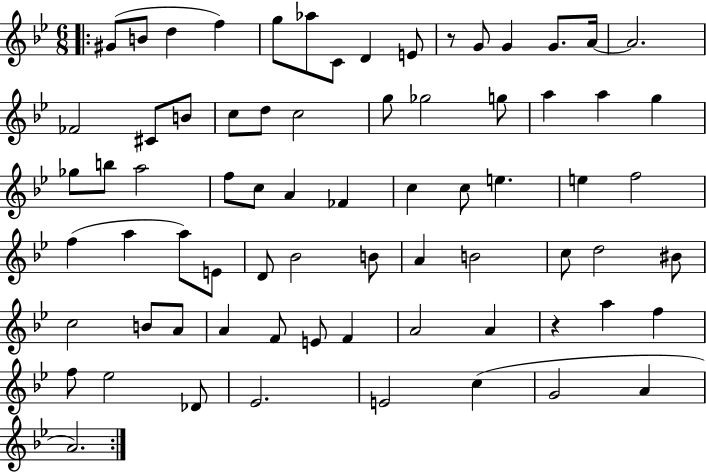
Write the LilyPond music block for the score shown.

{
  \clef treble
  \numericTimeSignature
  \time 6/8
  \key bes \major
  \repeat volta 2 { \bar ".|:" gis'8( b'8 d''4 f''4) | g''8 aes''8 c'8 d'4 e'8 | r8 g'8 g'4 g'8. a'16~ | a'2. | \break fes'2 cis'8 b'8 | c''8 d''8 c''2 | g''8 ges''2 g''8 | a''4 a''4 g''4 | \break ges''8 b''8 a''2 | f''8 c''8 a'4 fes'4 | c''4 c''8 e''4. | e''4 f''2 | \break f''4( a''4 a''8) e'8 | d'8 bes'2 b'8 | a'4 b'2 | c''8 d''2 bis'8 | \break c''2 b'8 a'8 | a'4 f'8 e'8 f'4 | a'2 a'4 | r4 a''4 f''4 | \break f''8 ees''2 des'8 | ees'2. | e'2 c''4( | g'2 a'4 | \break a'2.) | }
}